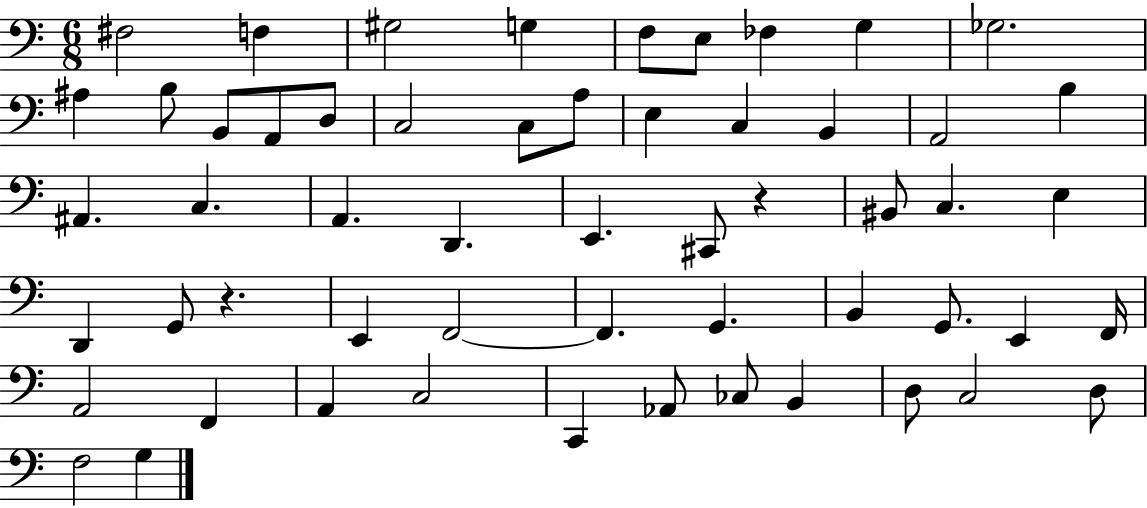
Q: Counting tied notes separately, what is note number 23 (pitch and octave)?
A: A#2